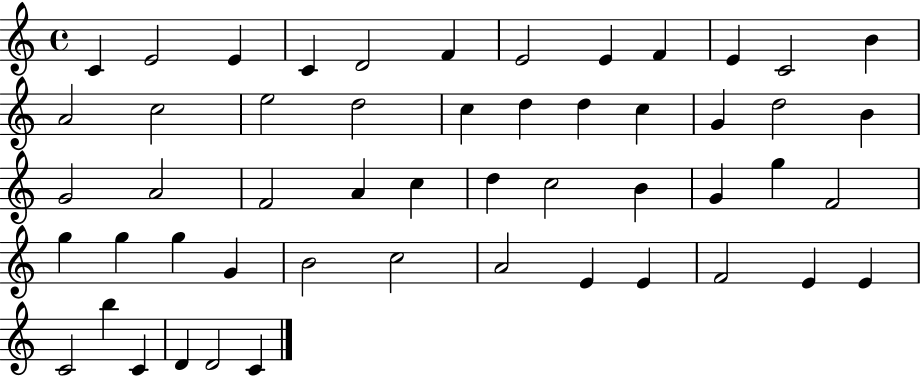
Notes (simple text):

C4/q E4/h E4/q C4/q D4/h F4/q E4/h E4/q F4/q E4/q C4/h B4/q A4/h C5/h E5/h D5/h C5/q D5/q D5/q C5/q G4/q D5/h B4/q G4/h A4/h F4/h A4/q C5/q D5/q C5/h B4/q G4/q G5/q F4/h G5/q G5/q G5/q G4/q B4/h C5/h A4/h E4/q E4/q F4/h E4/q E4/q C4/h B5/q C4/q D4/q D4/h C4/q